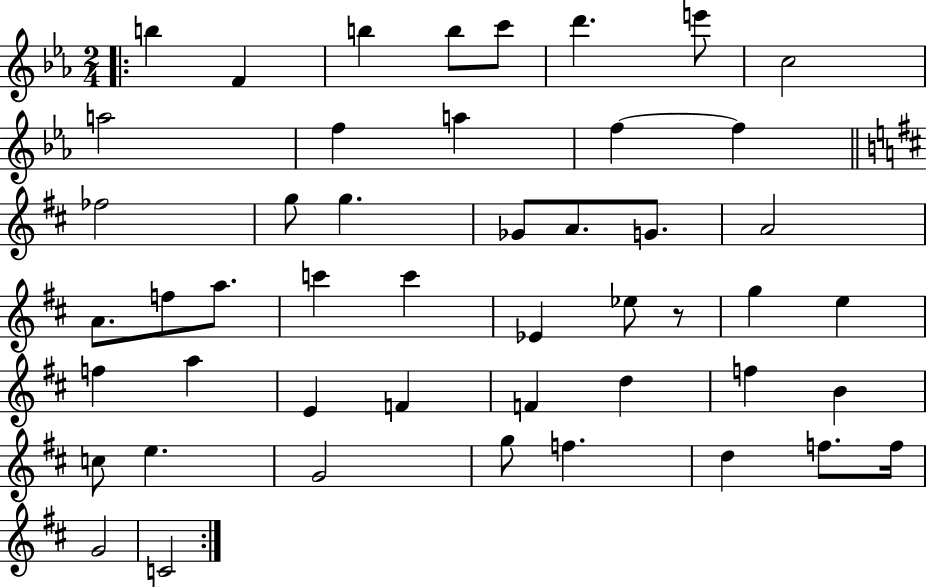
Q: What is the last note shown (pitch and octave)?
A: C4